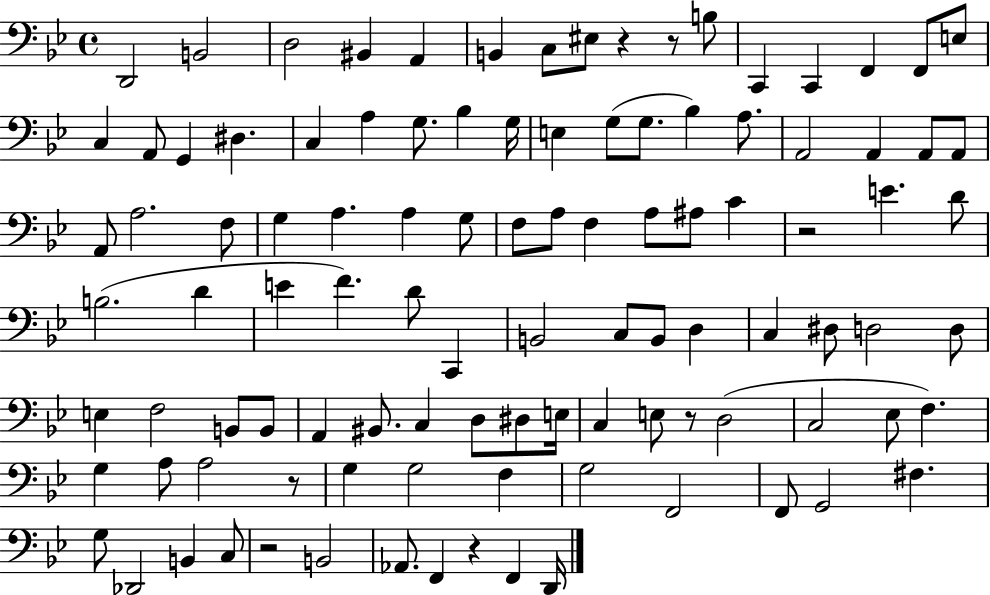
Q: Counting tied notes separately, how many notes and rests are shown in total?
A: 104